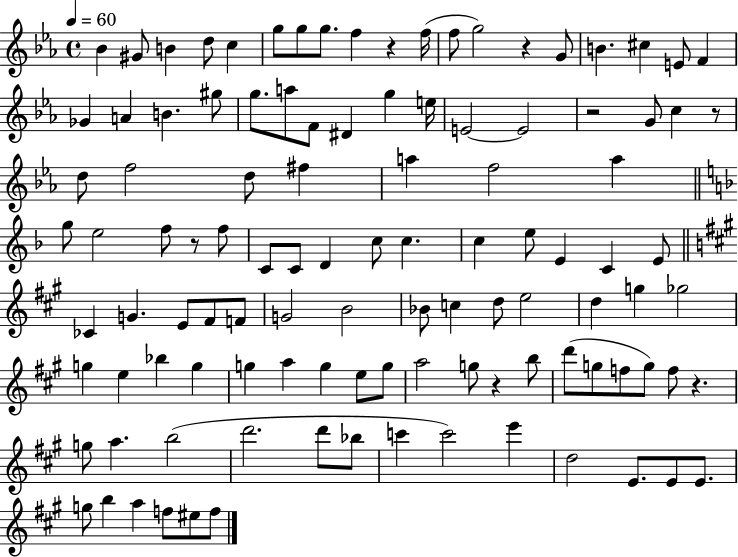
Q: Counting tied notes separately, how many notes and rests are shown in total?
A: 109